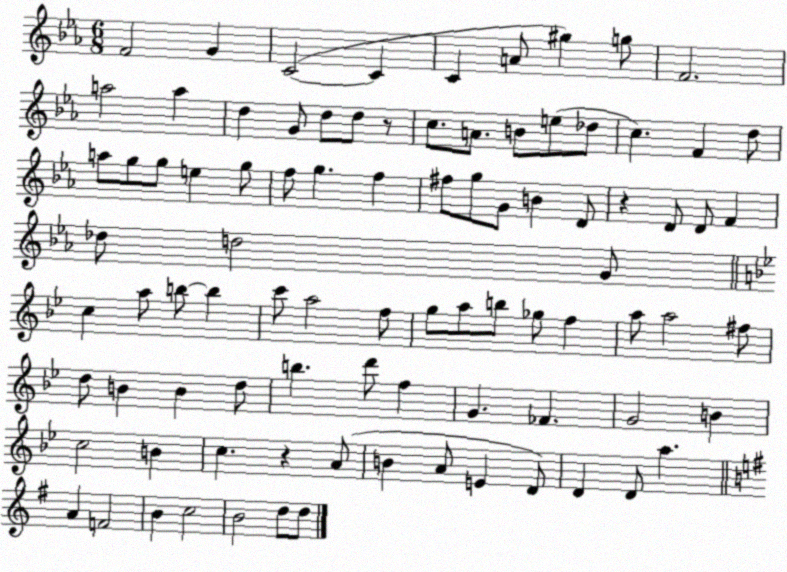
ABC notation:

X:1
T:
M:6/8
L:1/8
K:Eb
F4 G2 | (C4- C2 | C2 =A ^g2) =g | F6 |
=a4 =a2 | d2 G d d z | c3/2 =A3/2 =B (=e _d | c3) F2 d |
=a g g =e2 g | f g3 f2 | ^f g G =B2 D | z2 D D F2 |
_d =d4 G ||
K:Bb
c2 a =b- =b2 | c' a4 f | g a =b _g f2 | a a4 ^f |
d =B2 =B2 d | =b3 d' f2 | G3 _F3 | G4 =B2 |
c4 =B2 | c3 z2 (A | =B2 A =E2 D) | D2 D a3 ||
K:Em
A2 =F4 | B2 c4 | B4 d d |]